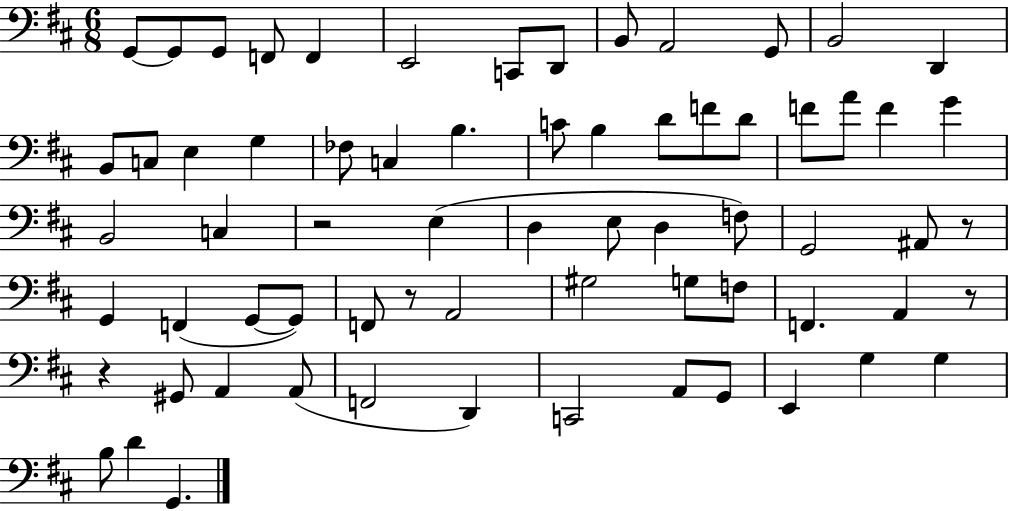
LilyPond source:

{
  \clef bass
  \numericTimeSignature
  \time 6/8
  \key d \major
  g,8~ g,8 g,8 f,8 f,4 | e,2 c,8 d,8 | b,8 a,2 g,8 | b,2 d,4 | \break b,8 c8 e4 g4 | fes8 c4 b4. | c'8 b4 d'8 f'8 d'8 | f'8 a'8 f'4 g'4 | \break b,2 c4 | r2 e4( | d4 e8 d4 f8) | g,2 ais,8 r8 | \break g,4 f,4( g,8~ g,8) | f,8 r8 a,2 | gis2 g8 f8 | f,4. a,4 r8 | \break r4 gis,8 a,4 a,8( | f,2 d,4) | c,2 a,8 g,8 | e,4 g4 g4 | \break b8 d'4 g,4. | \bar "|."
}